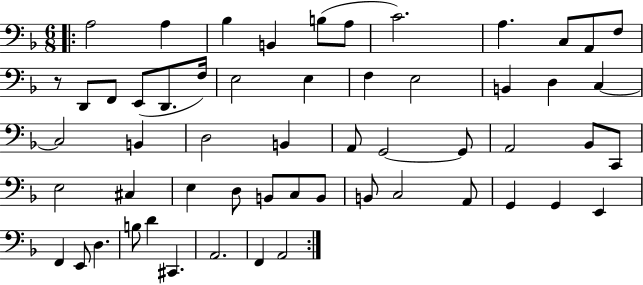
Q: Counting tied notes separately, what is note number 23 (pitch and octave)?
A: C3